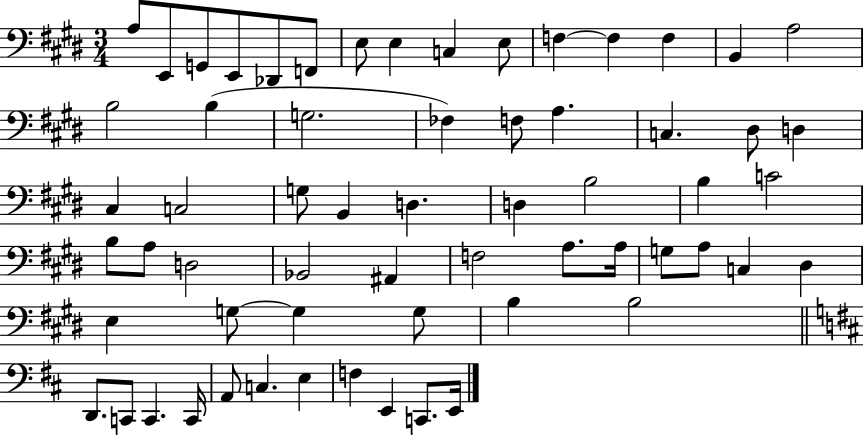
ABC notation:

X:1
T:
M:3/4
L:1/8
K:E clef=bass
A, E,, =G,, E,, _D,, =F,, | E, E,2 =C,2 E, | =F,2- =F,2 =F,2 | B,,2 A,4 |
B,4 (B,2 | =G,6 | _F,2) =F, A,3 | =C,3 D, =D,2 |
C,2 =C,4 | =G, B,,2 =D,3 | =D,2 B,4 | B,2 =C4 |
B, A, =D,4 | _B,,4 ^A,,2 | =F,4 A,3/2 A,/2 | =G, A, =C,2 D,2 |
E,2 =G,- =G,2 =G, | B,2 B,4 ||
K:D clef=bass
D,,3/2 =C,, =C,,3 =C,,/2 | A,, =C,3 E,2 | =F,2 E,,2 =C,,3/2 E,,/2 |]